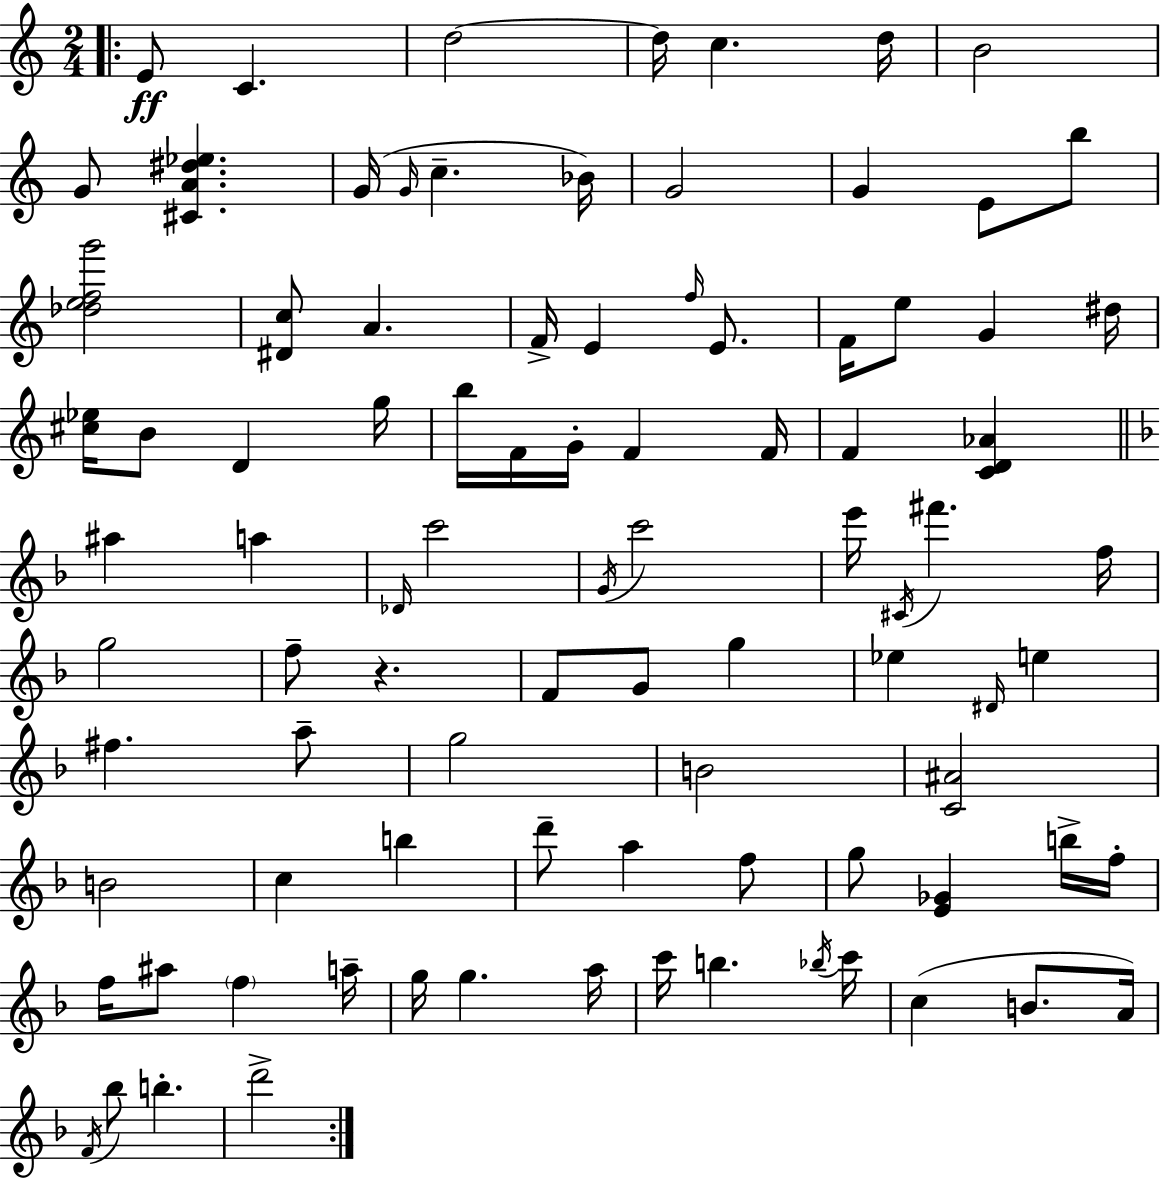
{
  \clef treble
  \numericTimeSignature
  \time 2/4
  \key c \major
  \repeat volta 2 { \bar ".|:" e'8\ff c'4. | d''2~ | d''16 c''4. d''16 | b'2 | \break g'8 <cis' a' dis'' ees''>4. | g'16( \grace { g'16 } c''4.-- bes'16) | g'2 | g'4 e'8 b''8 | \break <des'' e'' f'' g'''>2 | <dis' c''>8 a'4. | f'16-> e'4 \grace { f''16 } e'8. | f'16 e''8 g'4 dis''16 | \break <cis'' ees''>16 b'8 d'4 g''16 | b''16 f'16 g'16-. f'4 f'16 | f'4 <c' d' aes'>4 | \bar "||" \break \key f \major ais''4 a''4 | \grace { des'16 } c'''2 | \acciaccatura { g'16 } c'''2 | e'''16 \acciaccatura { cis'16 } fis'''4. f''16 | \break g''2 | f''8-- r4. | f'8 g'8 g''4 | ees''4 \grace { dis'16 } e''4 | \break fis''4. a''8-- | g''2 | b'2 | <c' ais'>2 | \break b'2 | c''4 b''4 | d'''8-- a''4 f''8 | g''8 <e' ges'>4 b''16-> f''16-. | \break f''16 ais''8 \parenthesize f''4 a''16-- | g''16 g''4. a''16 | c'''16 b''4. \acciaccatura { bes''16 } c'''16 | c''4( b'8. a'16) | \break \acciaccatura { f'16 } bes''8 b''4.-. | d'''2-> | }
}